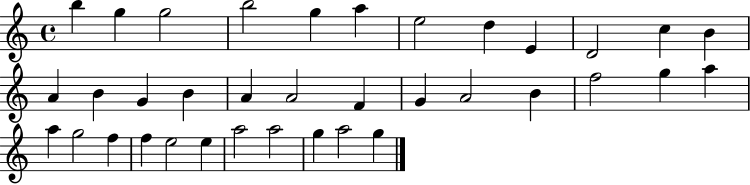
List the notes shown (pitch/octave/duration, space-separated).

B5/q G5/q G5/h B5/h G5/q A5/q E5/h D5/q E4/q D4/h C5/q B4/q A4/q B4/q G4/q B4/q A4/q A4/h F4/q G4/q A4/h B4/q F5/h G5/q A5/q A5/q G5/h F5/q F5/q E5/h E5/q A5/h A5/h G5/q A5/h G5/q